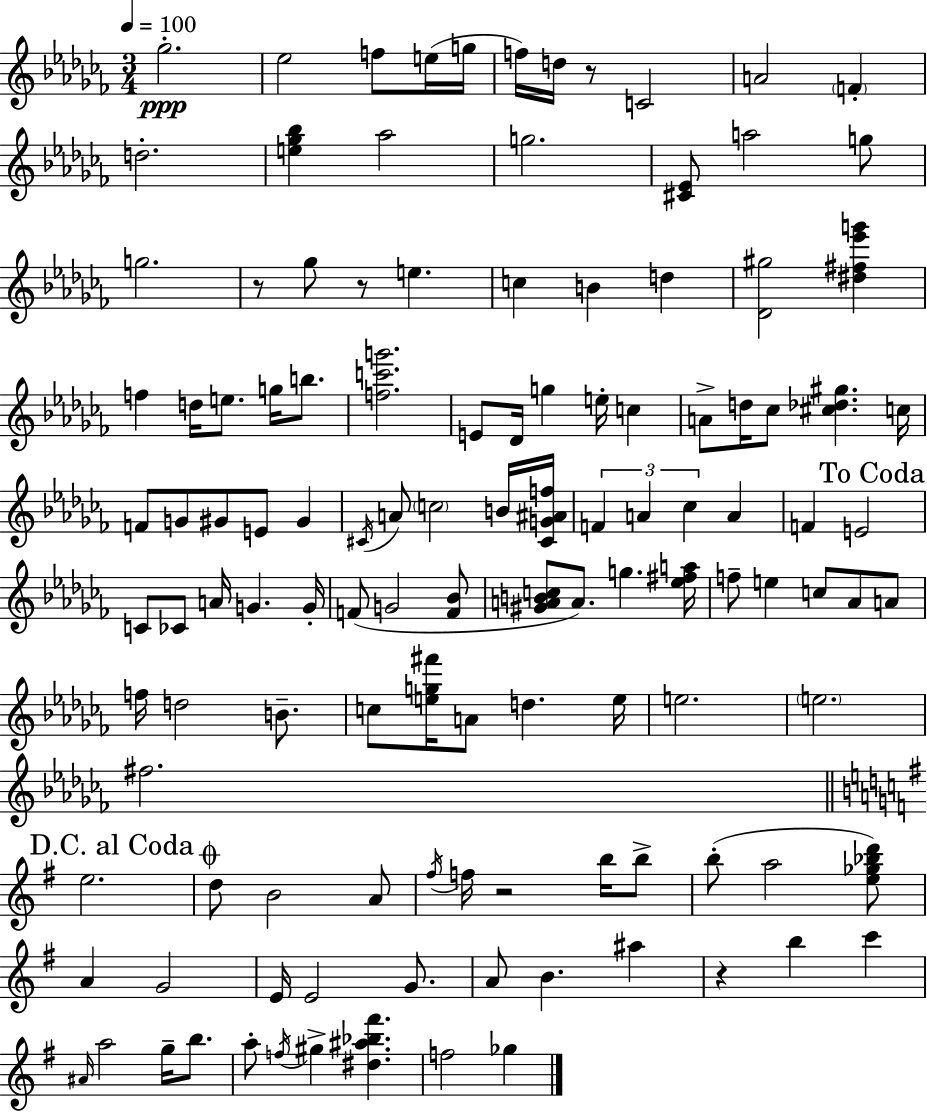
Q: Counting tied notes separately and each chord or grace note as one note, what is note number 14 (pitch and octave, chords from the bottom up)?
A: G5